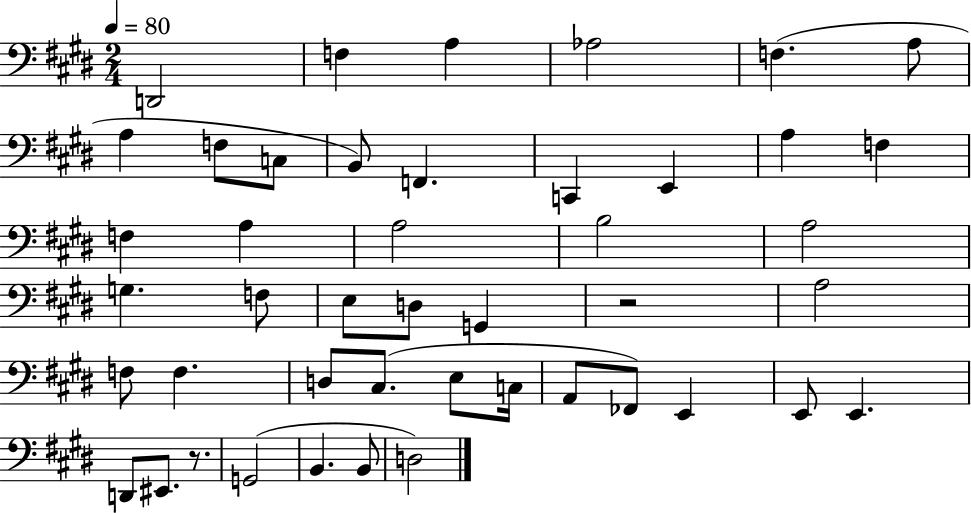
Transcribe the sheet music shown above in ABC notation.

X:1
T:
M:2/4
L:1/8
Q:1/4=80
K:E clef=bass
=D,,4 | =F,2 A,2 | _A,4 | (=F,3 A, |
A,2 =F, =C, | B,,) =F,,3 | =C,,2 E,,2 | A,2 =F,2 |
=F,2 A,2 | A,4 | B,4 | A,4 |
=G,3 =F, | E, =D, =G,,2 | z4 | A,4 |
=F, =F,3 | =D, (C,3/2 E, =C,/2 | A,, _F,,) E,,2 | E,, E,,3 |
=D,, ^E,,3/2 z3/2 | (=G,,4 | B,,3 B,, | =D,4) |]